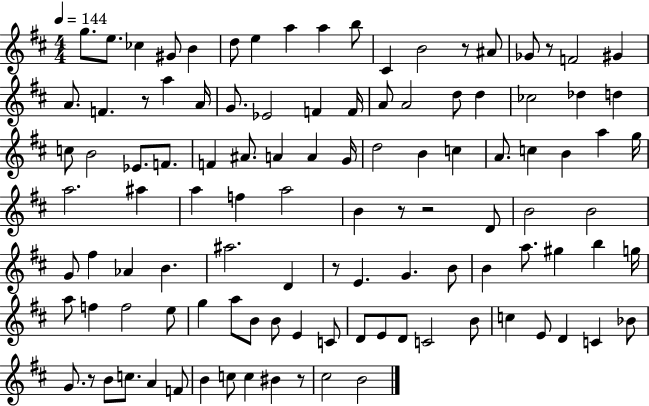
G5/e. E5/e. Cb5/q G#4/e B4/q D5/e E5/q A5/q A5/q B5/e C#4/q B4/h R/e A#4/e Gb4/e R/e F4/h G#4/q A4/e. F4/q. R/e A5/q A4/s G4/e. Eb4/h F4/q F4/s A4/e A4/h D5/e D5/q Cb5/h Db5/q D5/q C5/e B4/h Eb4/e. F4/e. F4/q A#4/e. A4/q A4/q G4/s D5/h B4/q C5/q A4/e. C5/q B4/q A5/q G5/s A5/h. A#5/q A5/q F5/q A5/h B4/q R/e R/h D4/e B4/h B4/h G4/e F#5/q Ab4/q B4/q. A#5/h. D4/q R/e E4/q. G4/q. B4/e B4/q A5/e. G#5/q B5/q G5/s A5/e F5/q F5/h E5/e G5/q A5/e B4/e B4/e E4/q C4/e D4/e E4/e D4/e C4/h B4/e C5/q E4/e D4/q C4/q Bb4/e G4/e. R/e B4/e C5/e. A4/q F4/e B4/q C5/e C5/q B#4/q R/e C#5/h B4/h